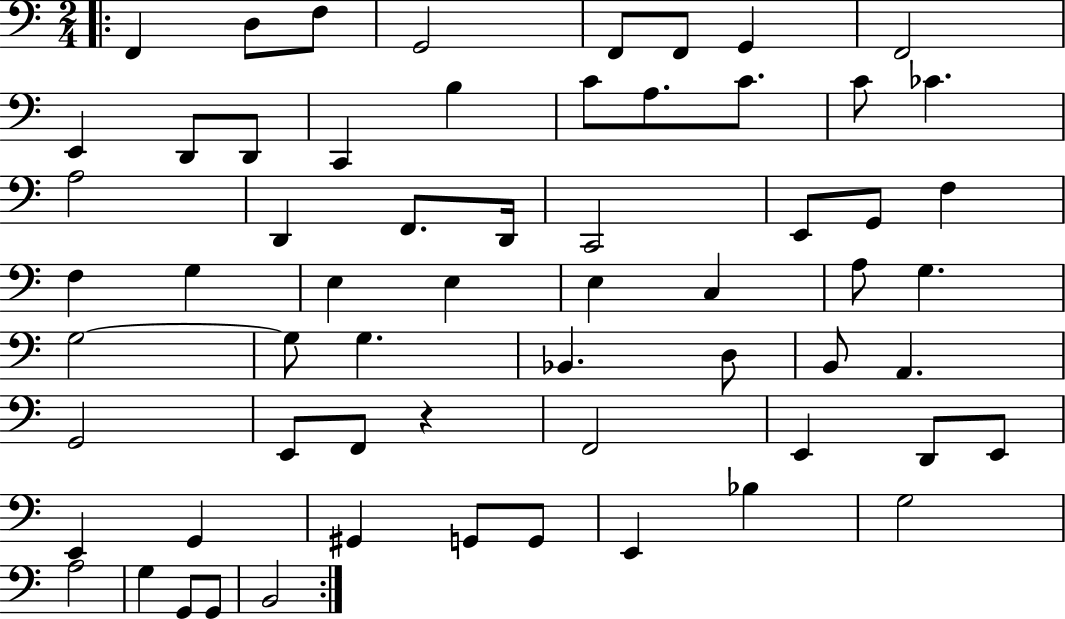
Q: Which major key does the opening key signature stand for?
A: C major